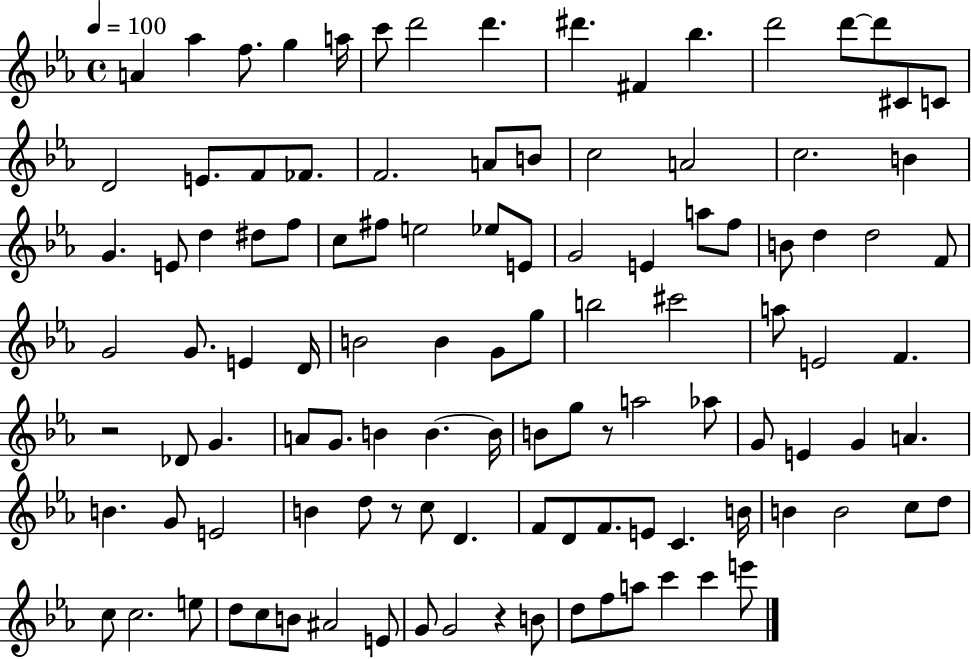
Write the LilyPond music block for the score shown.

{
  \clef treble
  \time 4/4
  \defaultTimeSignature
  \key ees \major
  \tempo 4 = 100
  a'4 aes''4 f''8. g''4 a''16 | c'''8 d'''2 d'''4. | dis'''4. fis'4 bes''4. | d'''2 d'''8~ d'''8 cis'8 c'8 | \break d'2 e'8. f'8 fes'8. | f'2. a'8 b'8 | c''2 a'2 | c''2. b'4 | \break g'4. e'8 d''4 dis''8 f''8 | c''8 fis''8 e''2 ees''8 e'8 | g'2 e'4 a''8 f''8 | b'8 d''4 d''2 f'8 | \break g'2 g'8. e'4 d'16 | b'2 b'4 g'8 g''8 | b''2 cis'''2 | a''8 e'2 f'4. | \break r2 des'8 g'4. | a'8 g'8. b'4 b'4.~ b'16 | b'8 g''8 r8 a''2 aes''8 | g'8 e'4 g'4 a'4. | \break b'4. g'8 e'2 | b'4 d''8 r8 c''8 d'4. | f'8 d'8 f'8. e'8 c'4. b'16 | b'4 b'2 c''8 d''8 | \break c''8 c''2. e''8 | d''8 c''8 b'8 ais'2 e'8 | g'8 g'2 r4 b'8 | d''8 f''8 a''8 c'''4 c'''4 e'''8 | \break \bar "|."
}